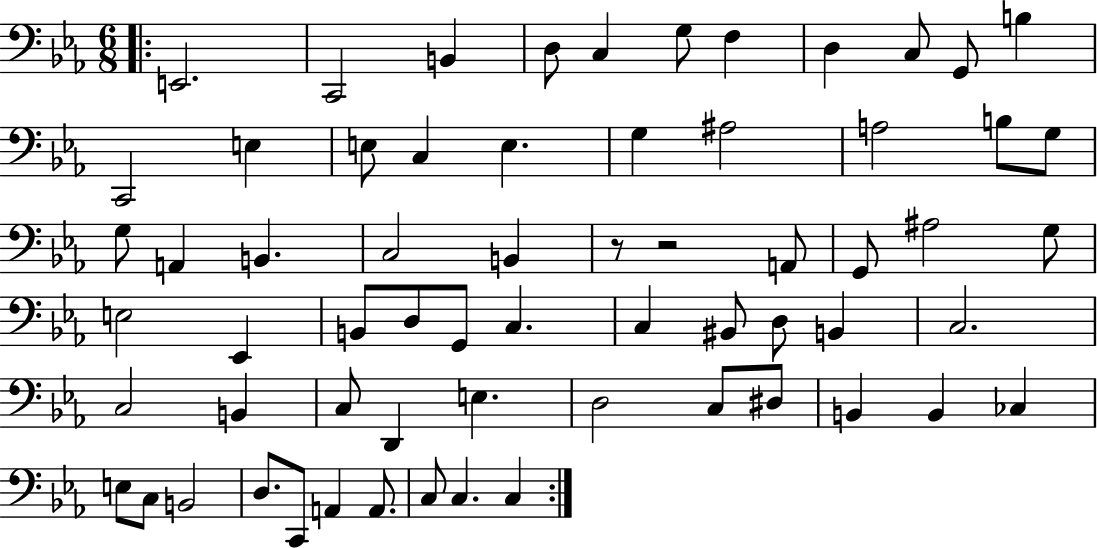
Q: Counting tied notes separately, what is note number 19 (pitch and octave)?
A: A3